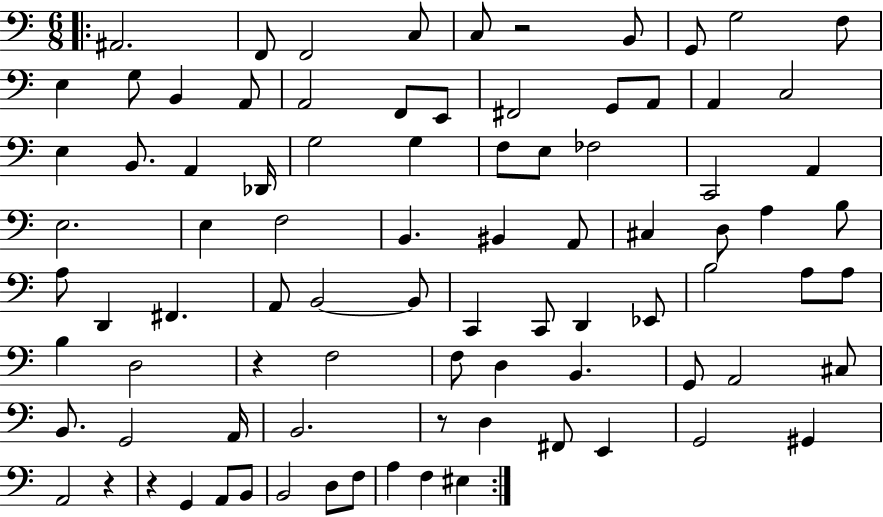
A#2/h. F2/e F2/h C3/e C3/e R/h B2/e G2/e G3/h F3/e E3/q G3/e B2/q A2/e A2/h F2/e E2/e F#2/h G2/e A2/e A2/q C3/h E3/q B2/e. A2/q Db2/s G3/h G3/q F3/e E3/e Fb3/h C2/h A2/q E3/h. E3/q F3/h B2/q. B#2/q A2/e C#3/q D3/e A3/q B3/e A3/e D2/q F#2/q. A2/e B2/h B2/e C2/q C2/e D2/q Eb2/e B3/h A3/e A3/e B3/q D3/h R/q F3/h F3/e D3/q B2/q. G2/e A2/h C#3/e B2/e. G2/h A2/s B2/h. R/e D3/q F#2/e E2/q G2/h G#2/q A2/h R/q R/q G2/q A2/e B2/e B2/h D3/e F3/e A3/q F3/q E#3/q